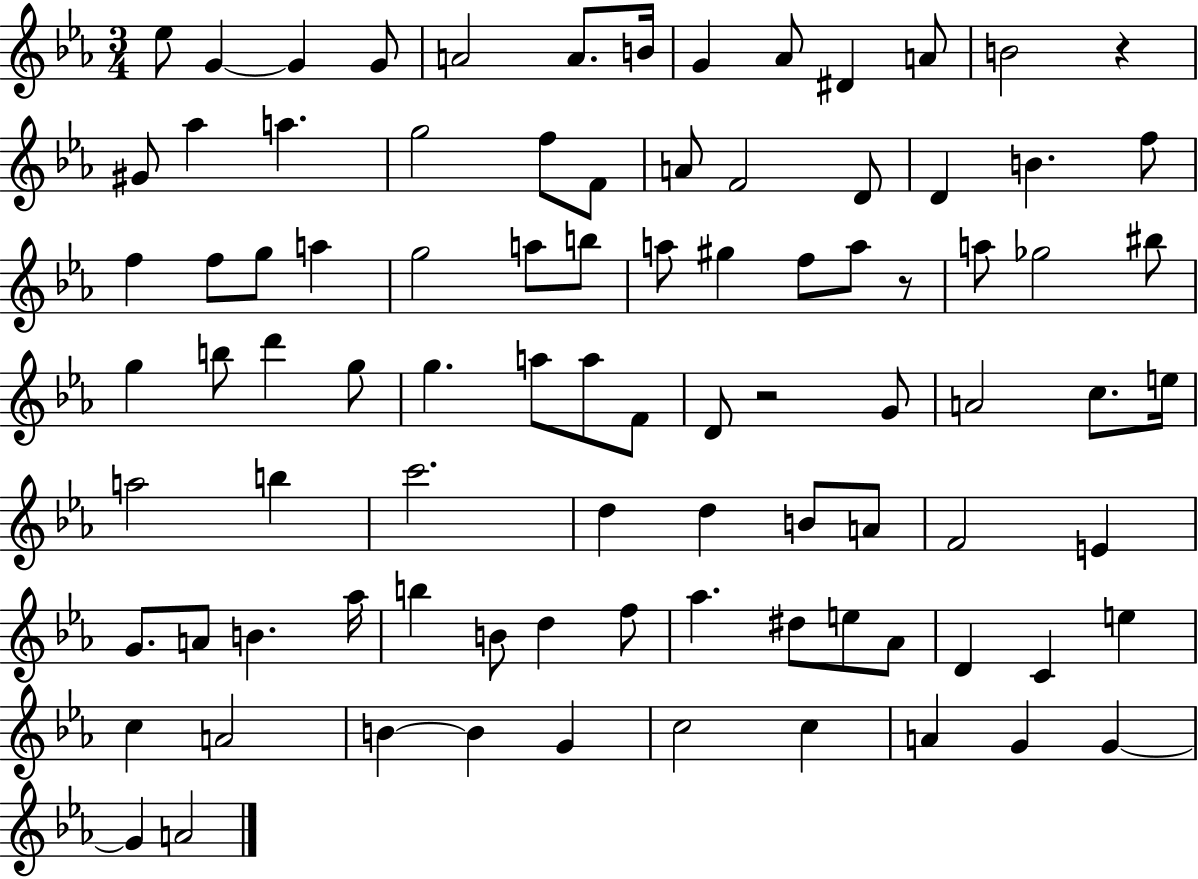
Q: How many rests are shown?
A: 3